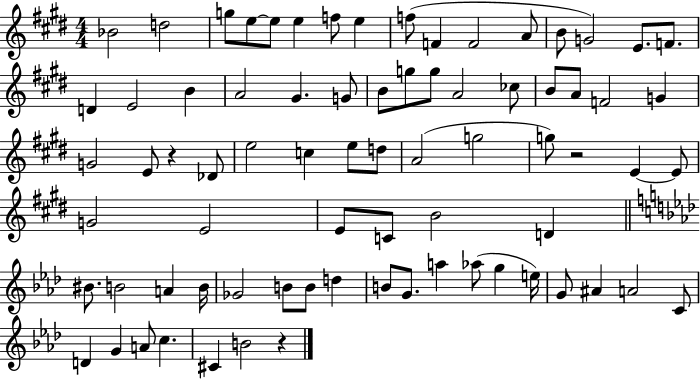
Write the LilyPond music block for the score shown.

{
  \clef treble
  \numericTimeSignature
  \time 4/4
  \key e \major
  bes'2 d''2 | g''8 e''8~ e''8 e''4 f''8 e''4 | f''8( f'4 f'2 a'8 | b'8 g'2) e'8. f'8. | \break d'4 e'2 b'4 | a'2 gis'4. g'8 | b'8 g''8 g''8 a'2 ces''8 | b'8 a'8 f'2 g'4 | \break g'2 e'8 r4 des'8 | e''2 c''4 e''8 d''8 | a'2( g''2 | g''8) r2 e'4~ e'8 | \break g'2 e'2 | e'8 c'8 b'2 d'4 | \bar "||" \break \key f \minor bis'8. b'2 a'4 b'16 | ges'2 b'8 b'8 d''4 | b'8 g'8. a''4 aes''8( g''4 e''16) | g'8 ais'4 a'2 c'8 | \break d'4 g'4 a'8 c''4. | cis'4 b'2 r4 | \bar "|."
}